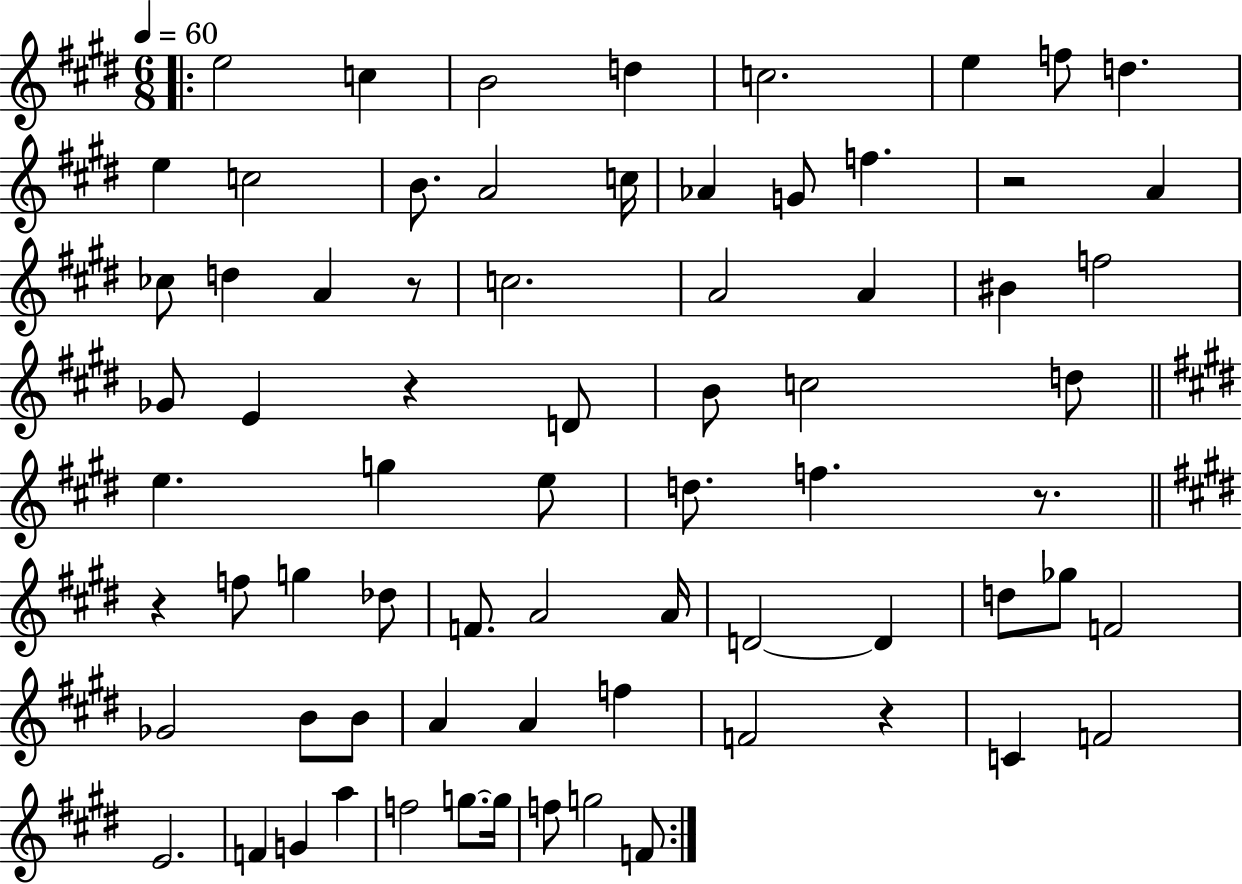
{
  \clef treble
  \numericTimeSignature
  \time 6/8
  \key e \major
  \tempo 4 = 60
  \repeat volta 2 { \bar ".|:" e''2 c''4 | b'2 d''4 | c''2. | e''4 f''8 d''4. | \break e''4 c''2 | b'8. a'2 c''16 | aes'4 g'8 f''4. | r2 a'4 | \break ces''8 d''4 a'4 r8 | c''2. | a'2 a'4 | bis'4 f''2 | \break ges'8 e'4 r4 d'8 | b'8 c''2 d''8 | \bar "||" \break \key e \major e''4. g''4 e''8 | d''8. f''4. r8. | \bar "||" \break \key e \major r4 f''8 g''4 des''8 | f'8. a'2 a'16 | d'2~ d'4 | d''8 ges''8 f'2 | \break ges'2 b'8 b'8 | a'4 a'4 f''4 | f'2 r4 | c'4 f'2 | \break e'2. | f'4 g'4 a''4 | f''2 g''8.~ g''16 | f''8 g''2 f'8 | \break }
}